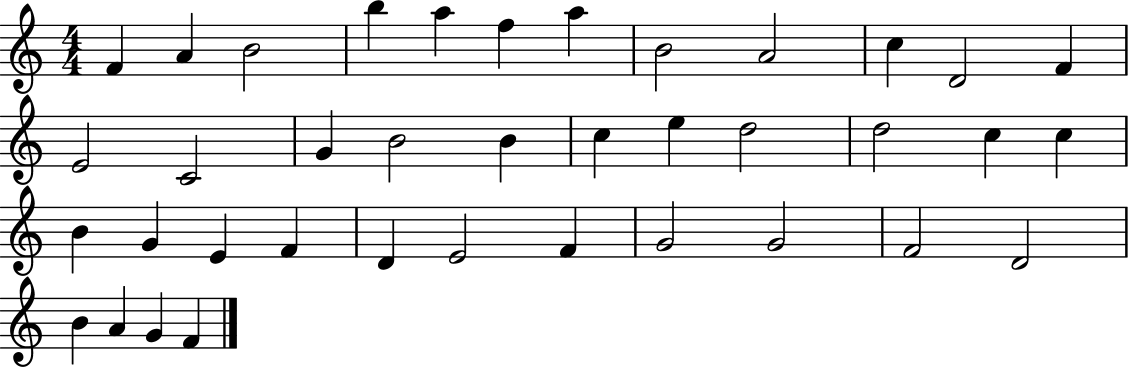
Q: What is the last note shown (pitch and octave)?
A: F4